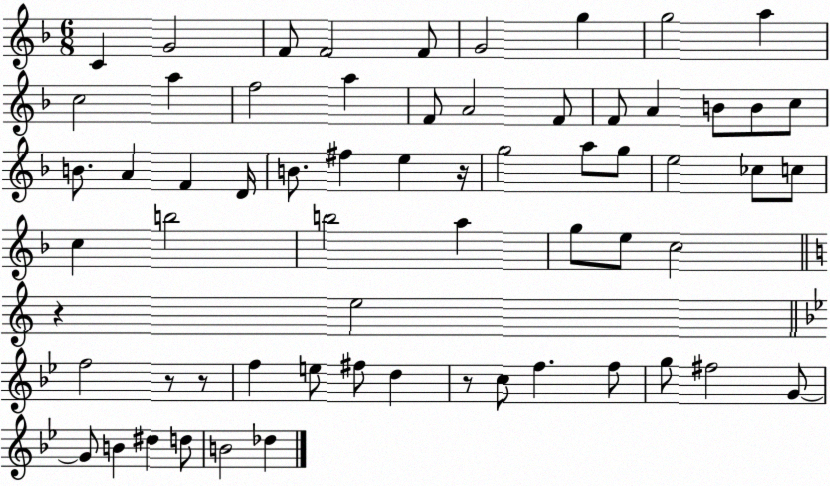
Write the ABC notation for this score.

X:1
T:
M:6/8
L:1/8
K:F
C2 G4 | F F4 F | G4 g2 | g4 a2 |
c4 a2 | f4 a2 | F A4 F | F A2 =B =B c |
=B3/2 A2 F2 D/2 | =B3/2 ^f2 e2 z/2 | g4 a g | e4 _c =c |
c2 =b4 | =b4 a2 | g e c4 ||
K:Am
z2 e4 ||
K:Gm
f4 z z | f2 =e ^f d2 | z c f3 f | g ^f4 G- |
G =B2 ^d2 =d | =B4 _d2 |]